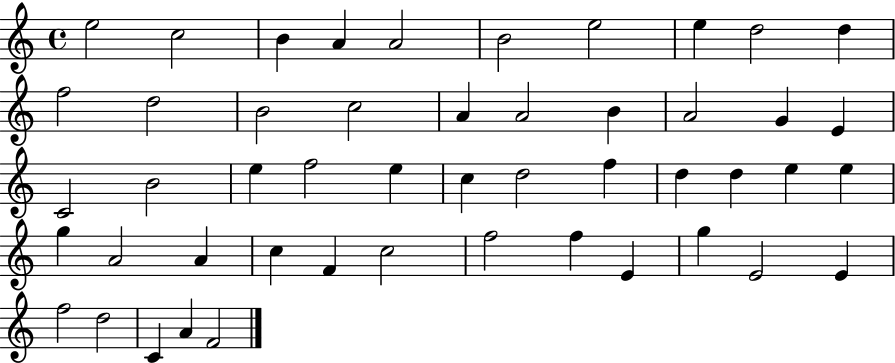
E5/h C5/h B4/q A4/q A4/h B4/h E5/h E5/q D5/h D5/q F5/h D5/h B4/h C5/h A4/q A4/h B4/q A4/h G4/q E4/q C4/h B4/h E5/q F5/h E5/q C5/q D5/h F5/q D5/q D5/q E5/q E5/q G5/q A4/h A4/q C5/q F4/q C5/h F5/h F5/q E4/q G5/q E4/h E4/q F5/h D5/h C4/q A4/q F4/h